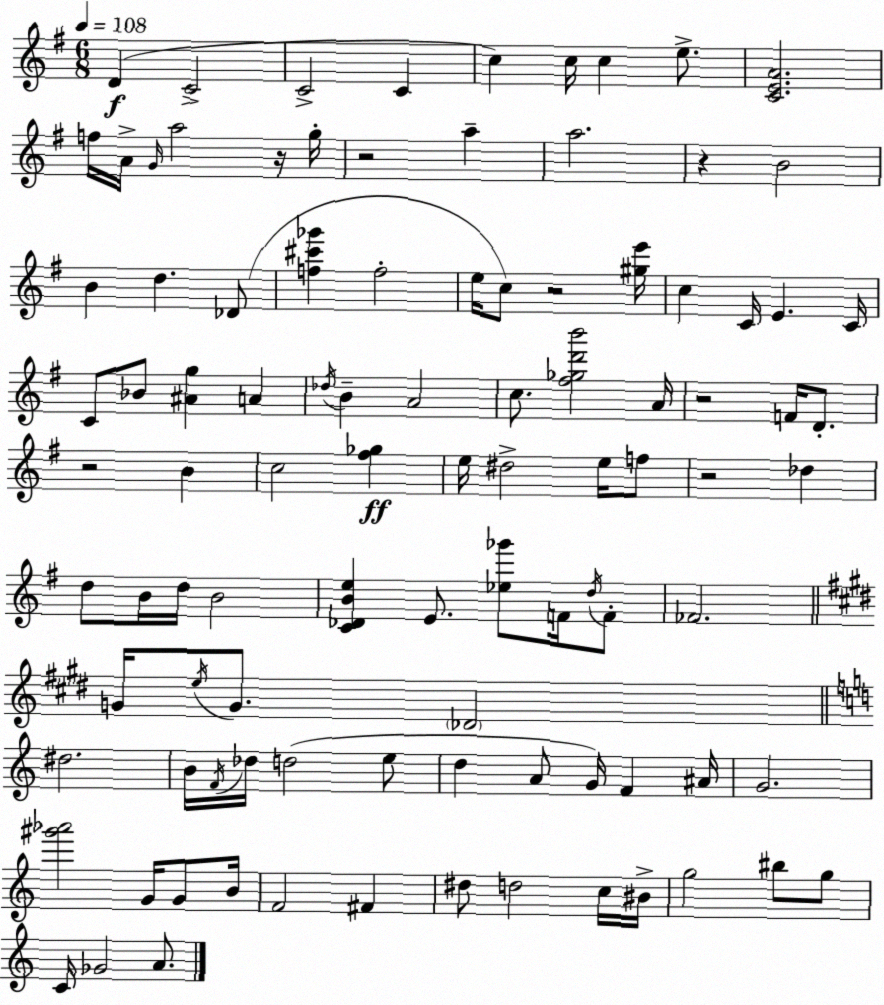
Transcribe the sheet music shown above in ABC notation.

X:1
T:
M:6/8
L:1/8
Q:1/4=108
K:Em
(!f!D2 !accent!C4 | !accent!C4 C2 | c2) c/2 c2 !accent!e3/2 | [CEA]6 |
=f/2 !accent!A/2 {G/2} a4 z/2 .g/2 | z4 !tenuto!a2 | a6 | z2 B4 |
B2 d3 (_D | [=f^c'_g']2 .=f4 | e/2 c) z4 [^ge']/2 | c2 C/2 E3 C/2 |
C _B [^Ag]2 =A2 | {/_d/2} !tenuto!B2 A4 | c3/2 [f_gd'b']4 A/2 | z4 =F/2 .D3/2 |
z4 B2 | c4 !ff![f_g]2 | e/2 !accent!^d4 e/2 =f | z4 _d2 |
d B/2 d/2 B4 | [C_DBe]2 E3/2 [_e_g'] =F/2 {/=d/2} .=F | _F6 ||
K:E
=G/2 {/e/2} =G3/2 _D4 ||
K:Am
^d6 | B/2 {/F/2} _d/2 (=d4 e | d2 A G/2) F2 ^A/2 | G6 |
[^g'_a']4 =G/2 =G B/2 | F4 ^F2 | ^d =d4 c/2 !accent!^B/2 | g4 ^b g |
C/2 _G4 A3/2 |]